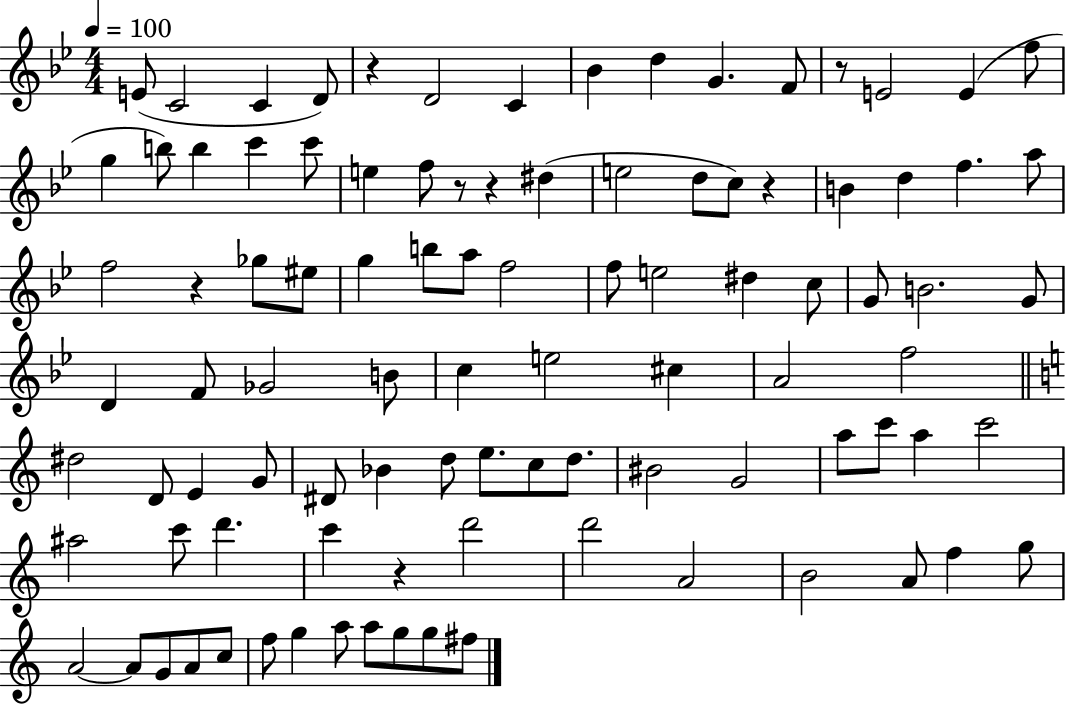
{
  \clef treble
  \numericTimeSignature
  \time 4/4
  \key bes \major
  \tempo 4 = 100
  e'8( c'2 c'4 d'8) | r4 d'2 c'4 | bes'4 d''4 g'4. f'8 | r8 e'2 e'4( f''8 | \break g''4 b''8) b''4 c'''4 c'''8 | e''4 f''8 r8 r4 dis''4( | e''2 d''8 c''8) r4 | b'4 d''4 f''4. a''8 | \break f''2 r4 ges''8 eis''8 | g''4 b''8 a''8 f''2 | f''8 e''2 dis''4 c''8 | g'8 b'2. g'8 | \break d'4 f'8 ges'2 b'8 | c''4 e''2 cis''4 | a'2 f''2 | \bar "||" \break \key c \major dis''2 d'8 e'4 g'8 | dis'8 bes'4 d''8 e''8. c''8 d''8. | bis'2 g'2 | a''8 c'''8 a''4 c'''2 | \break ais''2 c'''8 d'''4. | c'''4 r4 d'''2 | d'''2 a'2 | b'2 a'8 f''4 g''8 | \break a'2~ a'8 g'8 a'8 c''8 | f''8 g''4 a''8 a''8 g''8 g''8 fis''8 | \bar "|."
}